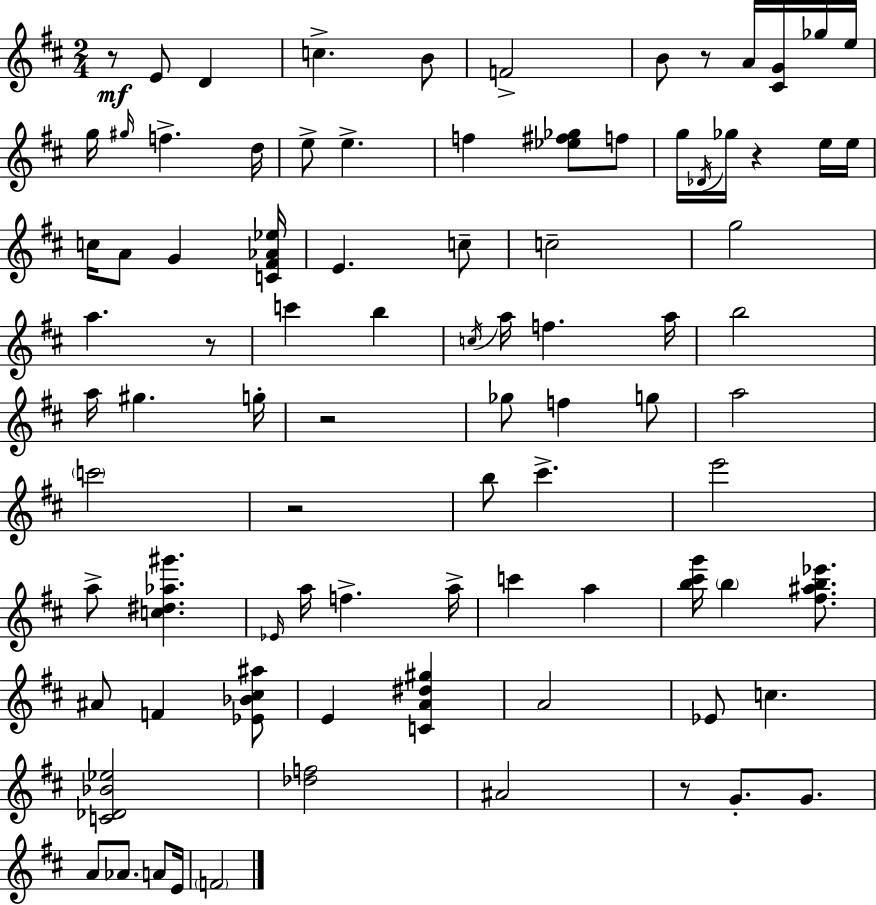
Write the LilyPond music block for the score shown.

{
  \clef treble
  \numericTimeSignature
  \time 2/4
  \key d \major
  r8\mf e'8 d'4 | c''4.-> b'8 | f'2-> | b'8 r8 a'16 <cis' g'>16 ges''16 e''16 | \break g''16 \grace { gis''16 } f''4.-> d''16 | e''8-> e''4.-> | f''4 <ees'' fis'' ges''>8 f''8 | g''16 \acciaccatura { des'16 } ges''16 r4 e''16 e''16 | \break c''16 a'8 g'4 <c' fis' aes' ees''>16 | e'4. c''8-- | c''2-- | g''2 | \break a''4. r8 | c'''4 b''4 | \acciaccatura { c''16 } a''16 f''4. a''16 | b''2 | \break a''16 gis''4. g''16-. | r2 | ges''8 f''4 g''8 | a''2 | \break \parenthesize c'''2 | r2 | b''8 cis'''4.-> | e'''2 | \break a''8-> <c'' dis'' aes'' gis'''>4. | \grace { ees'16 } a''16 f''4.-> a''16-> | c'''4 a''4 | <b'' cis''' g'''>16 \parenthesize b''4 <fis'' ais'' b'' ees'''>8. | \break ais'8 f'4 <ees' bes' cis'' ais''>8 | e'4 <c' a' dis'' gis''>4 | a'2 | ees'8 c''4. | \break <c' des' bes' ees''>2 | <des'' f''>2 | ais'2 | r8 g'8.-. g'8. | \break a'8 aes'8. a'8 e'16 | \parenthesize f'2 | \bar "|."
}